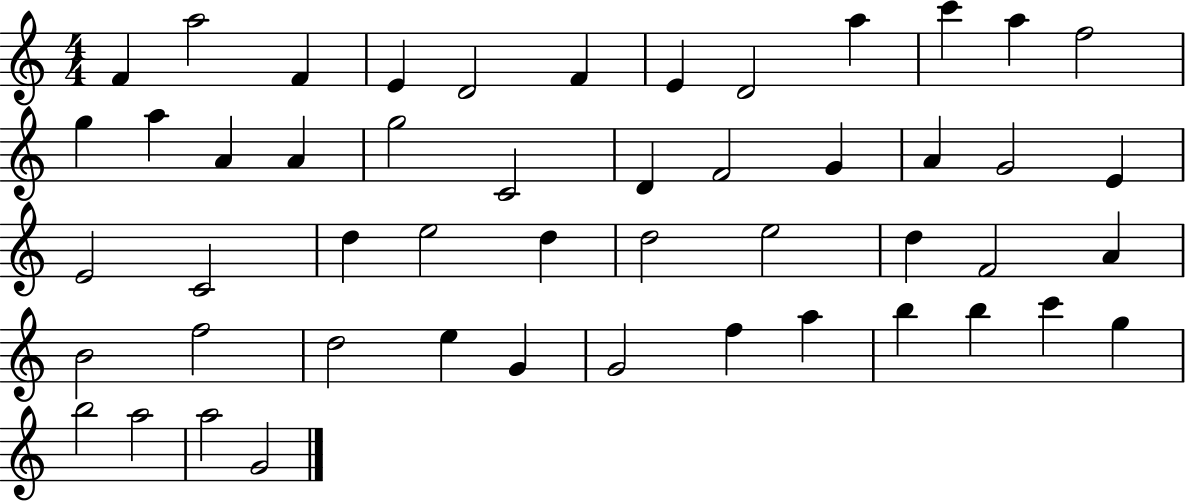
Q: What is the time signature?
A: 4/4